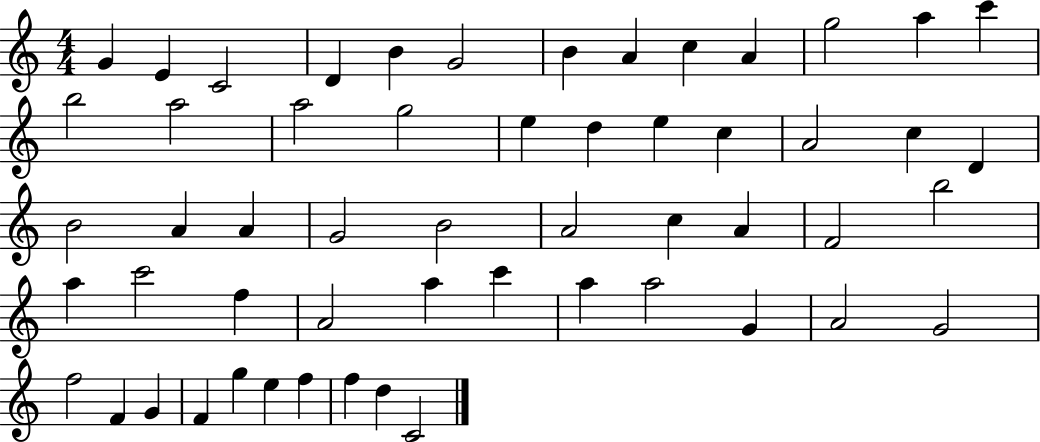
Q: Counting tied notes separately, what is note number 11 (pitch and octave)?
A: G5